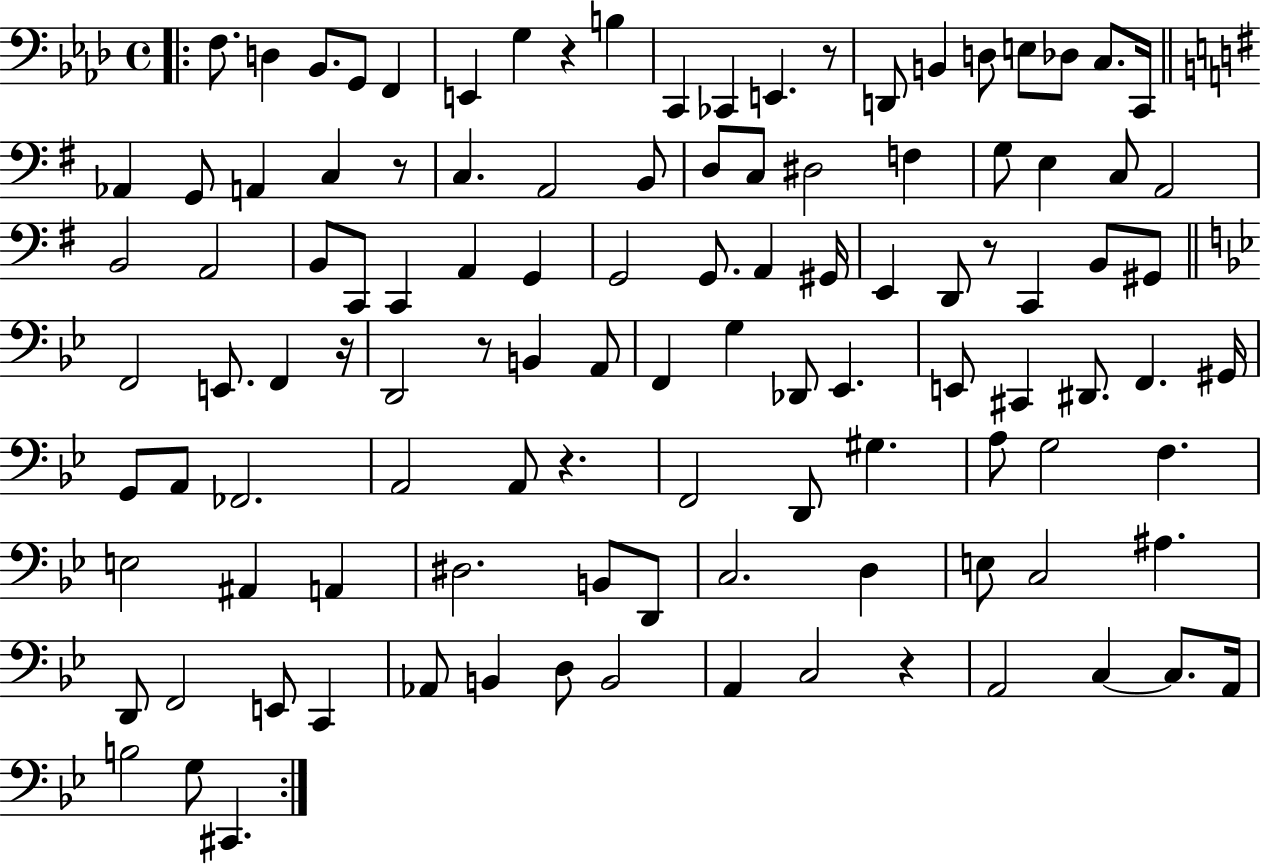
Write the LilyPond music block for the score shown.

{
  \clef bass
  \time 4/4
  \defaultTimeSignature
  \key aes \major
  \repeat volta 2 { \bar ".|:" f8. d4 bes,8. g,8 f,4 | e,4 g4 r4 b4 | c,4 ces,4 e,4. r8 | d,8 b,4 d8 e8 des8 c8. c,16 | \break \bar "||" \break \key e \minor aes,4 g,8 a,4 c4 r8 | c4. a,2 b,8 | d8 c8 dis2 f4 | g8 e4 c8 a,2 | \break b,2 a,2 | b,8 c,8 c,4 a,4 g,4 | g,2 g,8. a,4 gis,16 | e,4 d,8 r8 c,4 b,8 gis,8 | \break \bar "||" \break \key bes \major f,2 e,8. f,4 r16 | d,2 r8 b,4 a,8 | f,4 g4 des,8 ees,4. | e,8 cis,4 dis,8. f,4. gis,16 | \break g,8 a,8 fes,2. | a,2 a,8 r4. | f,2 d,8 gis4. | a8 g2 f4. | \break e2 ais,4 a,4 | dis2. b,8 d,8 | c2. d4 | e8 c2 ais4. | \break d,8 f,2 e,8 c,4 | aes,8 b,4 d8 b,2 | a,4 c2 r4 | a,2 c4~ c8. a,16 | \break b2 g8 cis,4. | }
}